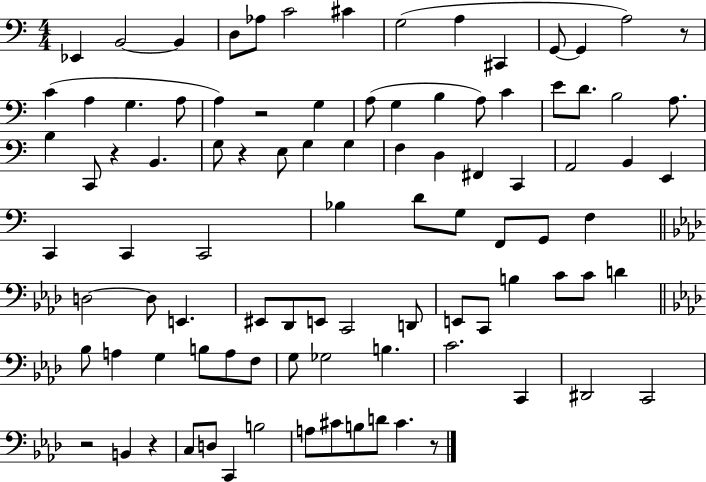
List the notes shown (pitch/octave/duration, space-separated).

Eb2/q B2/h B2/q D3/e Ab3/e C4/h C#4/q G3/h A3/q C#2/q G2/e G2/q A3/h R/e C4/q A3/q G3/q. A3/e A3/q R/h G3/q A3/e G3/q B3/q A3/e C4/q E4/e D4/e. B3/h A3/e. B3/q C2/e R/q B2/q. G3/e R/q E3/e G3/q G3/q F3/q D3/q F#2/q C2/q A2/h B2/q E2/q C2/q C2/q C2/h Bb3/q D4/e G3/e F2/e G2/e F3/q D3/h D3/e E2/q. E#2/e Db2/e E2/e C2/h D2/e E2/e C2/e B3/q C4/e C4/e D4/q Bb3/e A3/q G3/q B3/e A3/e F3/e G3/e Gb3/h B3/q. C4/h. C2/q D#2/h C2/h R/h B2/q R/q C3/e D3/e C2/q B3/h A3/e C#4/e B3/e D4/e C#4/q. R/e